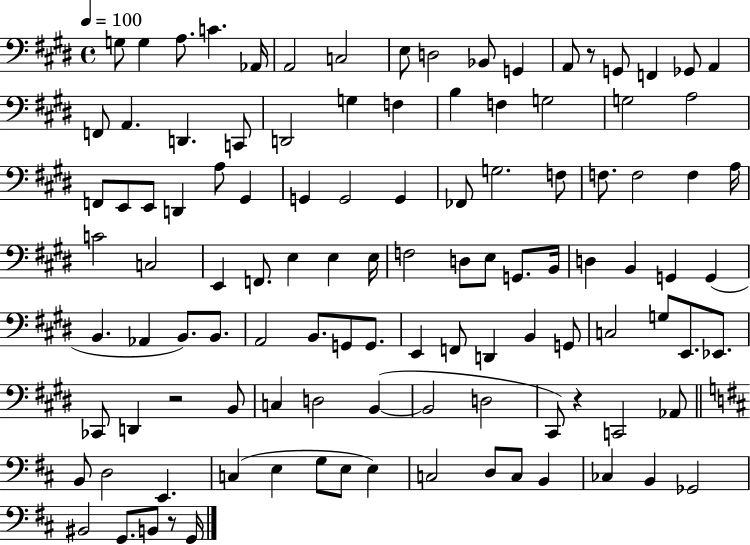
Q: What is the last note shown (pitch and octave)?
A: G2